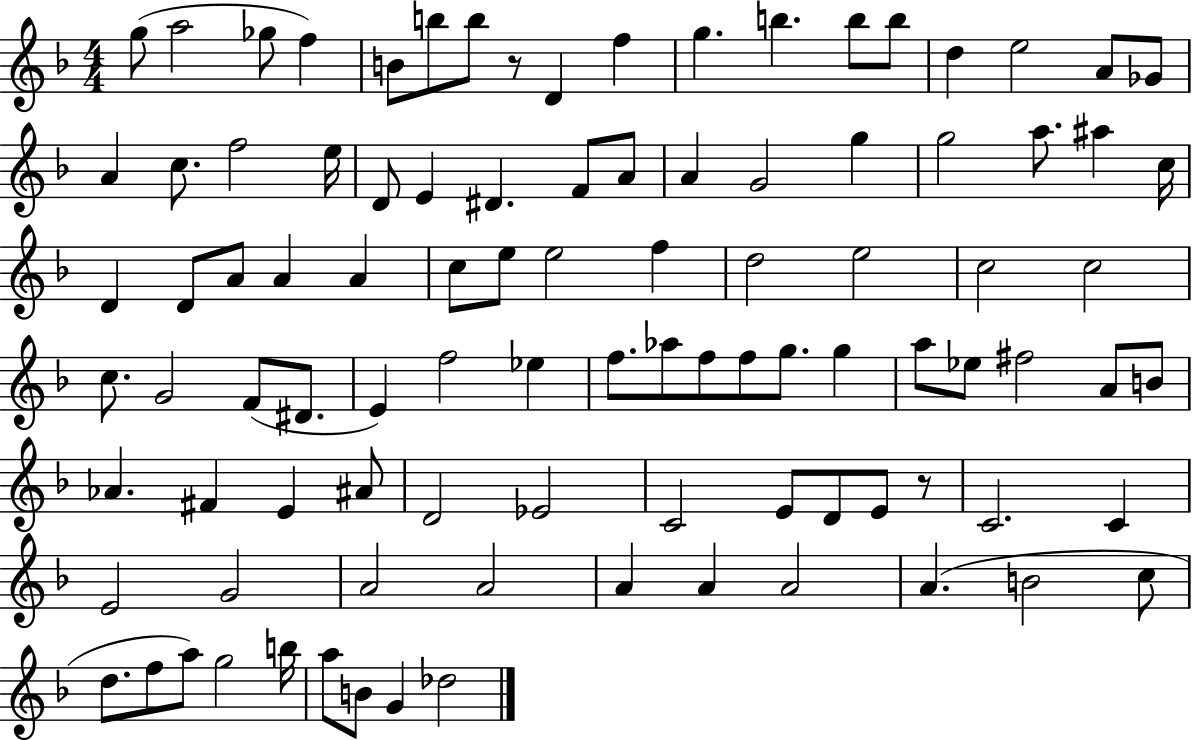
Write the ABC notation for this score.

X:1
T:
M:4/4
L:1/8
K:F
(g a4 _g f2) | =B =b =b z D2 f2 | g3 =b3 =b =b | d2 e4 A _G |
A2 c3/2 f4 e/2 | D E2 ^D3 F A | A2 G4 g2 | g4 a3/2 ^a2 c/2 |
D2 D A A2 A2 | c e e4 f2 | d4 e4 | c4 c4 |
c3/2 G4 (F ^D3/2 | E2) f4 _e2 | f3/2 _a f f g3/2 g2 | a _e ^f4 A =B |
_A3 ^F2 E2 ^A | D4 _E4 | C4 E D E z | C6 C2 |
E4 G4 | A4 A4 | A2 A2 A4 | (A3 =B4 c |
d3/2 f a) g4 =b/2 | a =B G2 _d4 |]